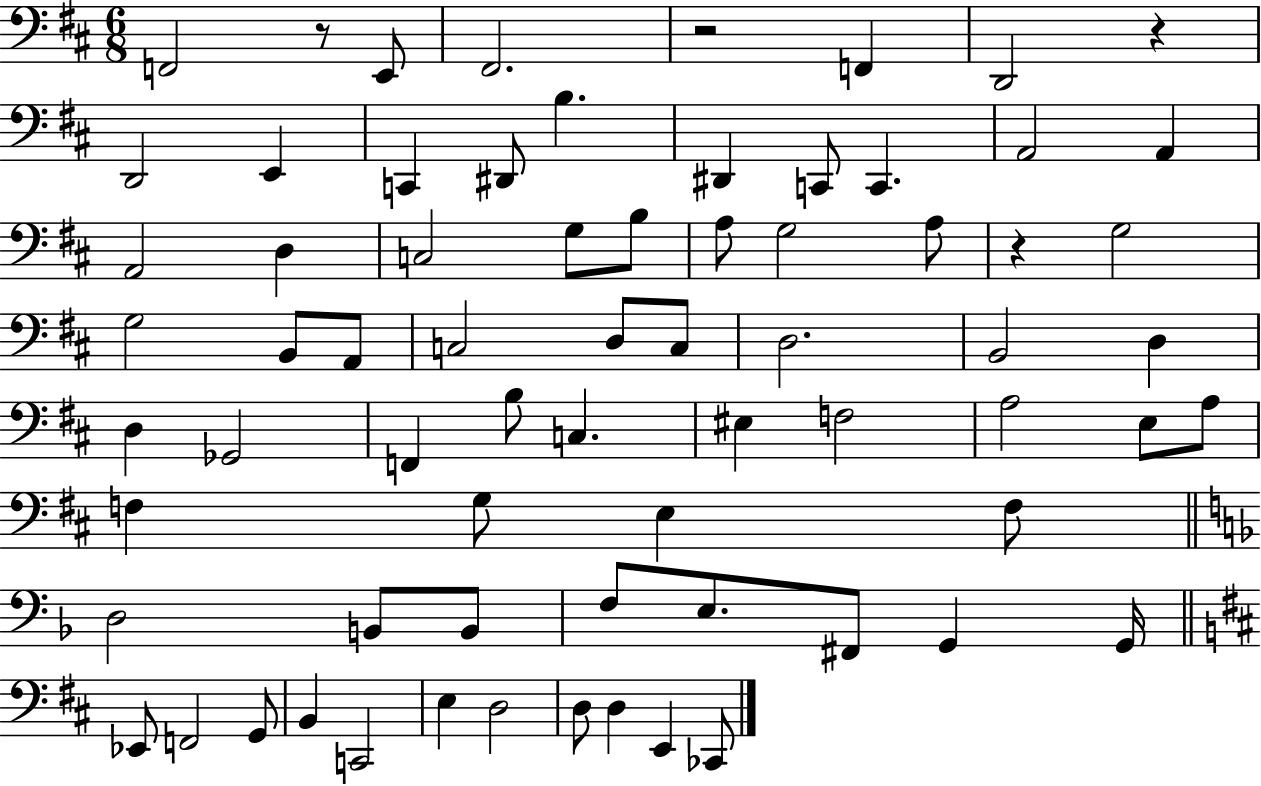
{
  \clef bass
  \numericTimeSignature
  \time 6/8
  \key d \major
  f,2 r8 e,8 | fis,2. | r2 f,4 | d,2 r4 | \break d,2 e,4 | c,4 dis,8 b4. | dis,4 c,8 c,4. | a,2 a,4 | \break a,2 d4 | c2 g8 b8 | a8 g2 a8 | r4 g2 | \break g2 b,8 a,8 | c2 d8 c8 | d2. | b,2 d4 | \break d4 ges,2 | f,4 b8 c4. | eis4 f2 | a2 e8 a8 | \break f4 g8 e4 f8 | \bar "||" \break \key d \minor d2 b,8 b,8 | f8 e8. fis,8 g,4 g,16 | \bar "||" \break \key b \minor ees,8 f,2 g,8 | b,4 c,2 | e4 d2 | d8 d4 e,4 ces,8 | \break \bar "|."
}